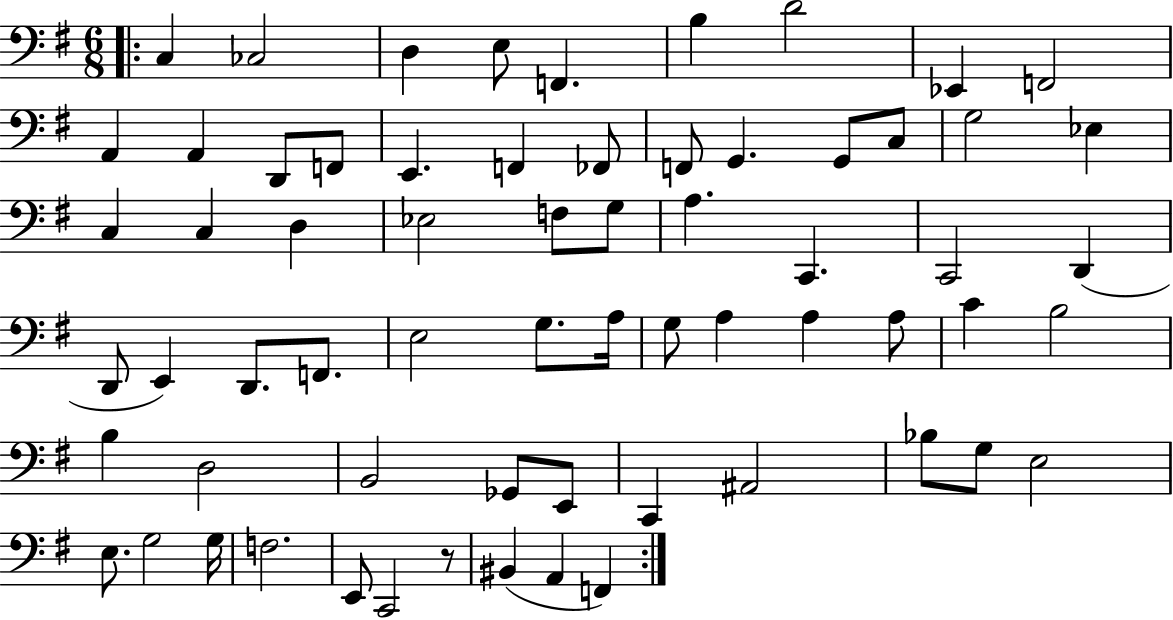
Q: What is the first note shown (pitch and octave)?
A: C3